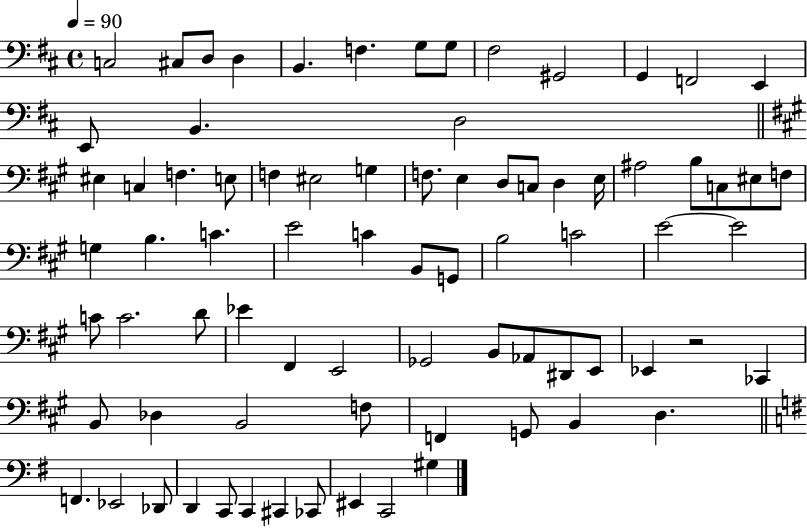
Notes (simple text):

C3/h C#3/e D3/e D3/q B2/q. F3/q. G3/e G3/e F#3/h G#2/h G2/q F2/h E2/q E2/e B2/q. D3/h E#3/q C3/q F3/q. E3/e F3/q E#3/h G3/q F3/e. E3/q D3/e C3/e D3/q E3/s A#3/h B3/e C3/e E#3/e F3/e G3/q B3/q. C4/q. E4/h C4/q B2/e G2/e B3/h C4/h E4/h E4/h C4/e C4/h. D4/e Eb4/q F#2/q E2/h Gb2/h B2/e Ab2/e D#2/e E2/e Eb2/q R/h Cb2/q B2/e Db3/q B2/h F3/e F2/q G2/e B2/q D3/q. F2/q. Eb2/h Db2/e D2/q C2/e C2/q C#2/q Cb2/e E#2/q C2/h G#3/q